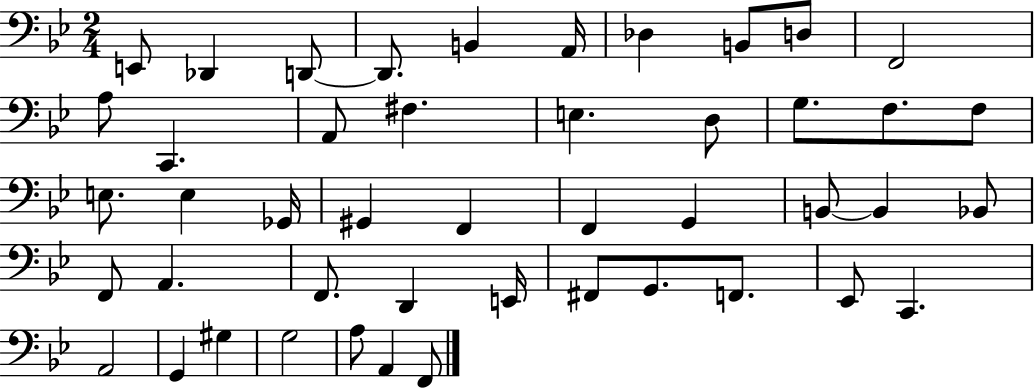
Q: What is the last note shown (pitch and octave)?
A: F2